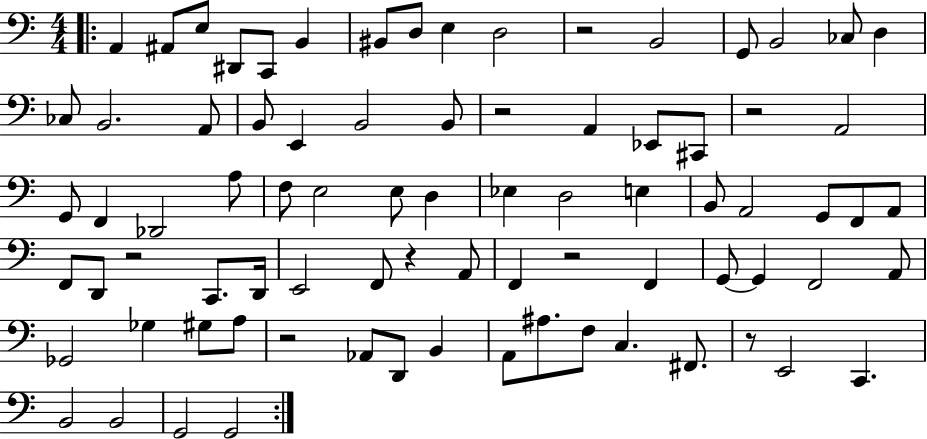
X:1
T:
M:4/4
L:1/8
K:C clef=bass
|: A,,2 ^A,, E, ^D,, C,, B,,2 | ^B,, D, E,2 D,4 | z4 B,,4 | G,, B,,4 _C, D,2 |
_C, B,,6 A,, | B,, E,,2 B,,4 B,, | z4 A,,2 _E,, ^C,, | z4 A,,4 |
G,, F,,2 _D,,4 A, | F, E,4 E, D,2 | _E,2 D,4 =E,2 | B,, A,,4 G,, F,, A,, |
F,, D,, z4 C,,3/2 D,,/2 | E,,4 F,, z2 A,, | F,,2 z4 F,,2 | G,,- G,,2 F,,4 A,, |
_G,,4 _G,2 ^G, A, | z4 _A,, D,, B,,2 | A,, ^A,3/2 F, C,3 ^F,,3/2 | z E,,4 C,,3 |
B,,4 B,,4 | G,,4 G,,4 :|